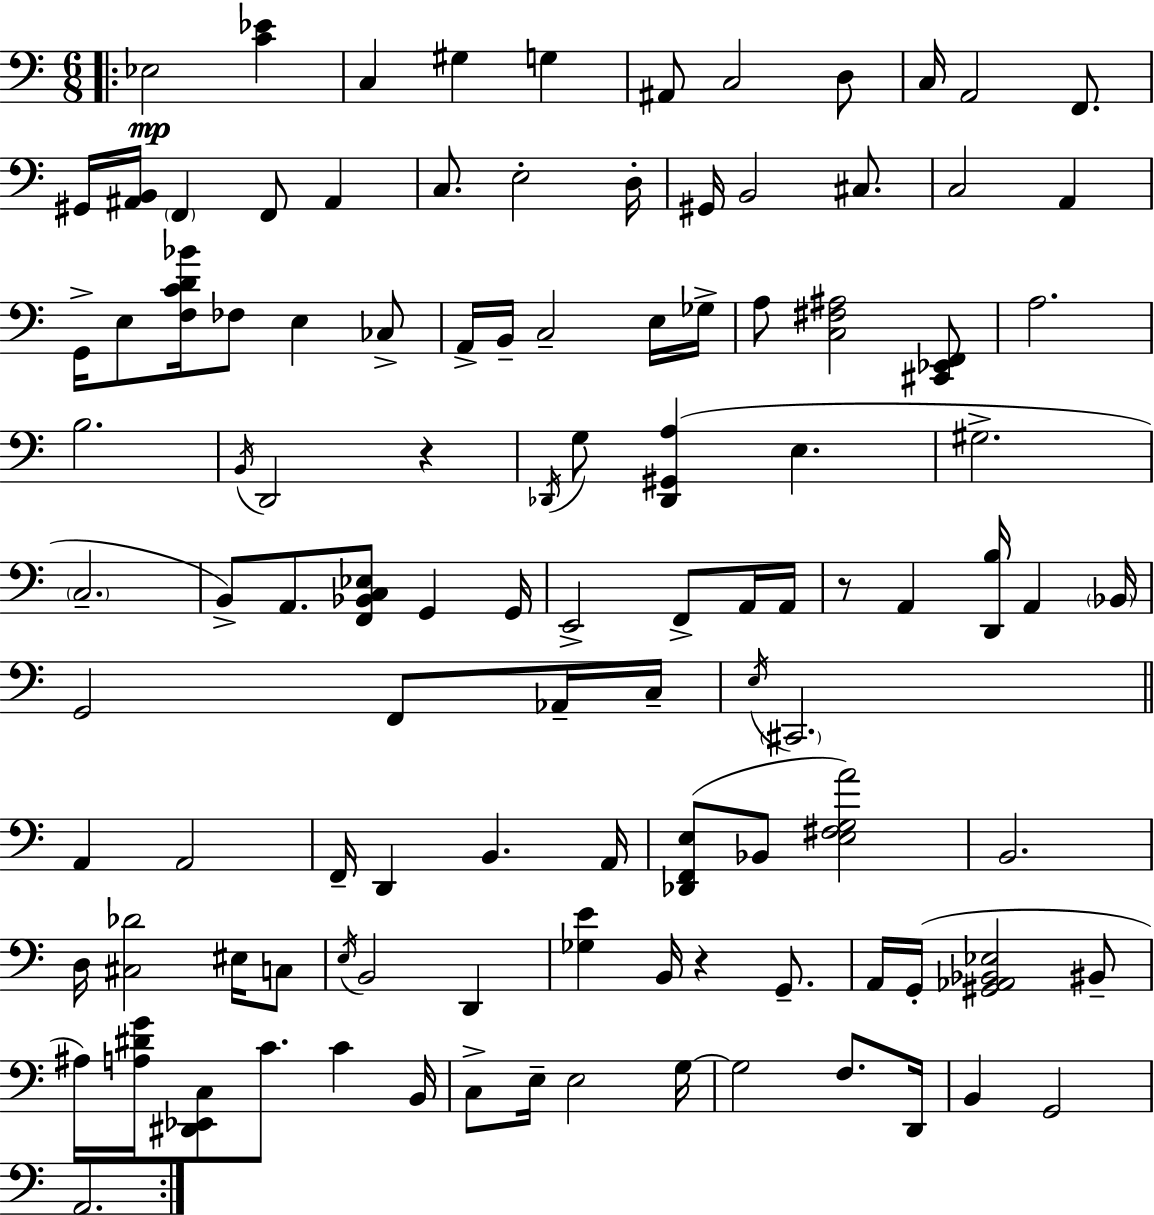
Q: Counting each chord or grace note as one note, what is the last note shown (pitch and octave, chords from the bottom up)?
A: A2